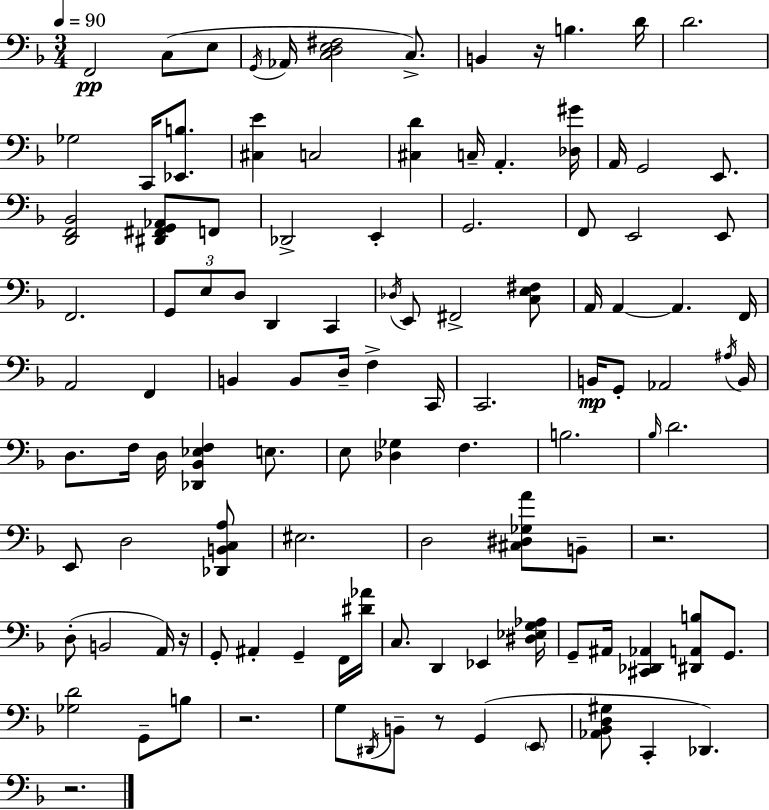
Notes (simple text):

F2/h C3/e E3/e {G2/s} Ab2/s [C3,D3,E3,F#3]/h C3/e. B2/q R/s B3/q. D4/s D4/h. Gb3/h C2/s [Eb2,B3]/e. [C#3,E4]/q C3/h [C#3,D4]/q C3/s A2/q. [Db3,G#4]/s A2/s G2/h E2/e. [D2,F2,Bb2]/h [D#2,F#2,G2,Ab2]/e F2/e Db2/h E2/q G2/h. F2/e E2/h E2/e F2/h. 3(G2/e E3/e D3/e) D2/q C2/q {Db3/s} E2/e F#2/h [C3,E3,F#3]/e A2/s A2/q A2/q. F2/s A2/h F2/q B2/q B2/e D3/s F3/q C2/s C2/h. B2/s G2/e Ab2/h {A#3/s} B2/s D3/e. F3/s D3/s [Db2,Bb2,Eb3,F3]/q E3/e. E3/e [Db3,Gb3]/q F3/q. B3/h. {Bb3/s} D4/h. E2/e D3/h [Db2,B2,C3,A3]/e E#3/h. D3/h [C#3,D#3,Gb3,A4]/e B2/e R/h. D3/e B2/h A2/s R/s G2/e A#2/q G2/q F2/s [D#4,Ab4]/s C3/e. D2/q Eb2/q [D#3,Eb3,G3,Ab3]/s G2/e A#2/s [C#2,Db2,Ab2]/q [D#2,A2,B3]/e G2/e. [Gb3,D4]/h G2/e B3/e R/h. G3/e {D#2/s} B2/e R/e G2/q E2/e [Ab2,Bb2,D3,G#3]/e C2/q Db2/q. R/h.